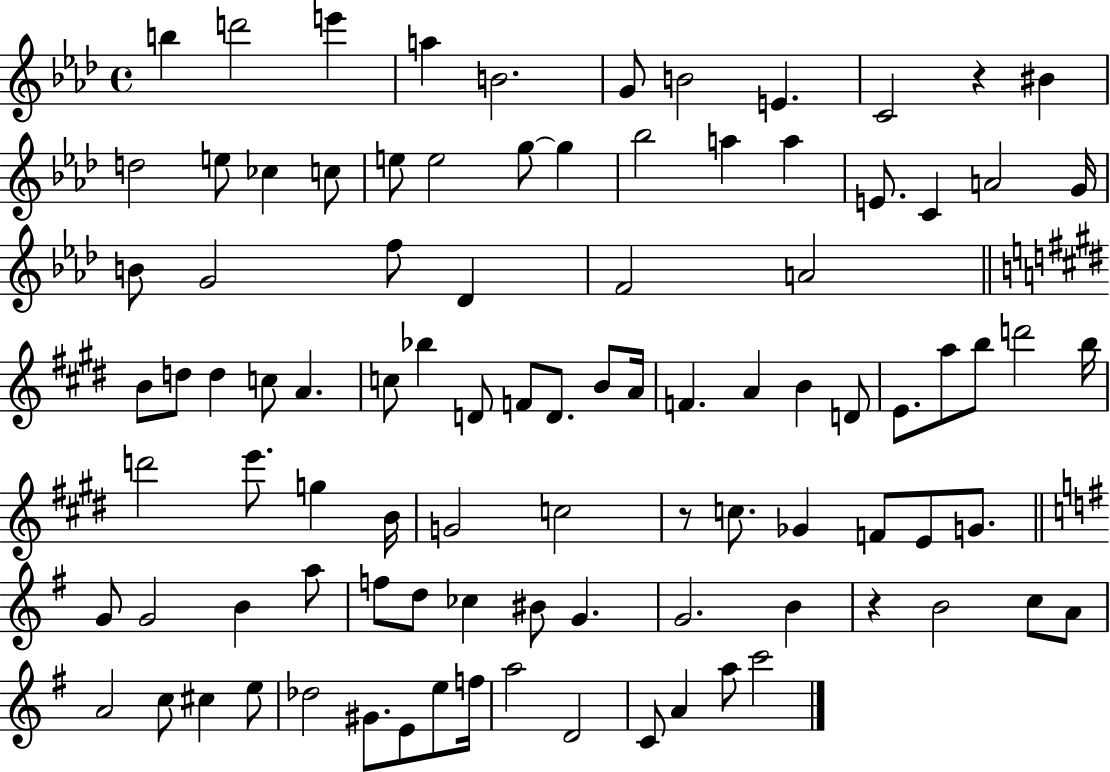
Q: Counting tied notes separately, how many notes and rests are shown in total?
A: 95